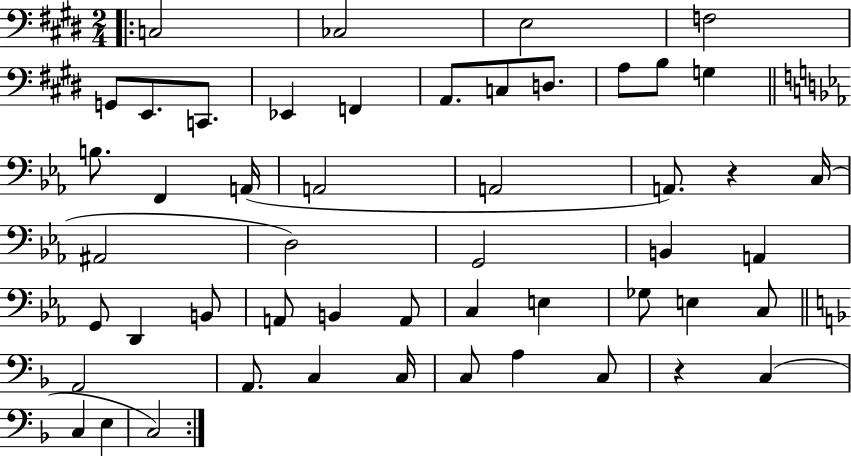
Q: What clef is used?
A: bass